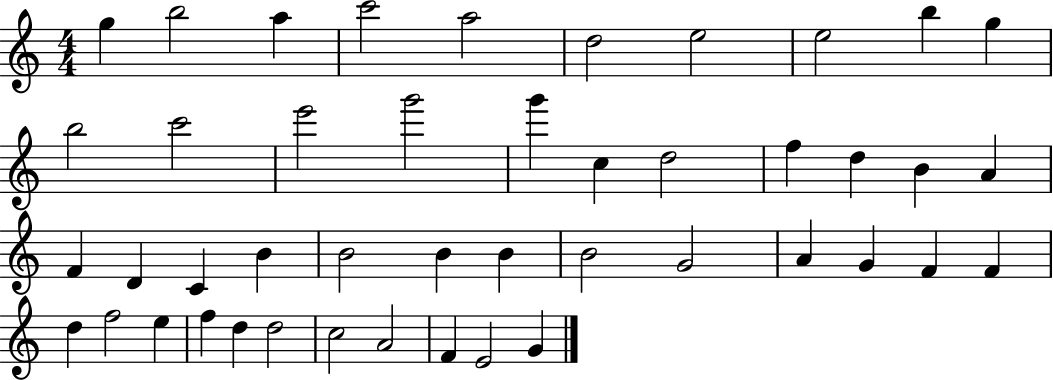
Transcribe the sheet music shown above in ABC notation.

X:1
T:
M:4/4
L:1/8
K:C
g2 b4 a2 | c'4 a4 | d4 e4 | e4 b2 g2 |
b4 c'4 | e'4 g'4 | g'2 c2 d4 | f2 d2 B2 A2 |
F2 D2 C2 B2 | B4 B2 B2 | B4 G4 | A2 G2 F2 F2 |
d2 f4 e2 | f2 d2 d4 | c4 A4 | F2 E4 G2 |]